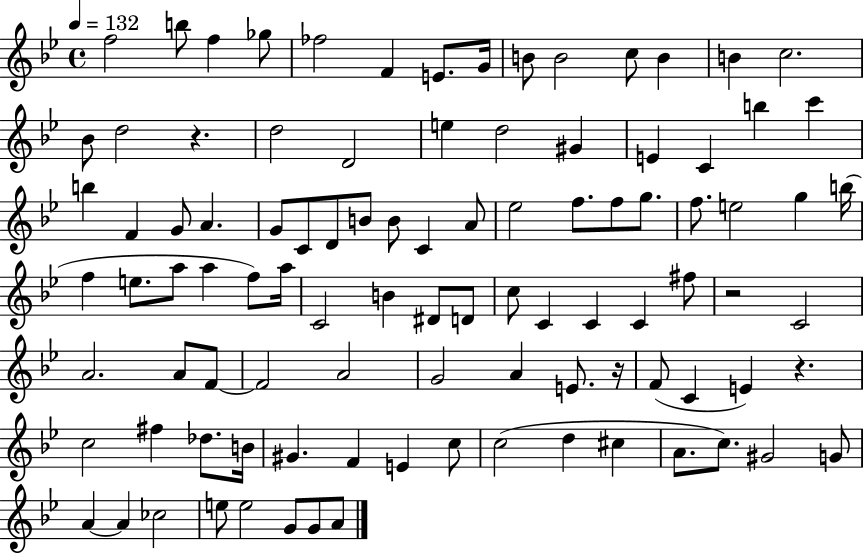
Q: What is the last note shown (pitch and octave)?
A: A4